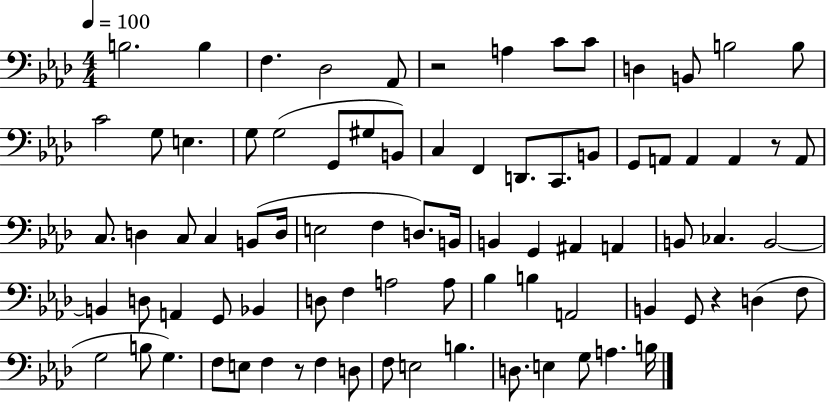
X:1
T:
M:4/4
L:1/8
Q:1/4=100
K:Ab clef=bass
=B,6 =B,2 | F,3 D,4 A,, | z4 =A,2 C C | =D,2 =B,, =B,4 =B, |
C4 G, =E,3 | G, (G,4 G,, ^G, =B,,) | C,2 F,,2 =D,,3/2 C,,3/2 =B,, | G,, =A,, =A,,2 =A,,2 z =A,, |
C,3/2 =D,2 C, C,2 (=B,, =D,/2 | =E,4 F,2 =D,3/2) =B,,/2 | =B,,2 G,,2 ^A,,2 =A,,2 | =B,, _C,3 =B,,4- |
=B,,2 =D, =A,,2 G,, _B,,2 | =D, F,2 =A,4 =A, | B,2 =B,2 =A,,4 | =B,,2 G,, z2 (=D,2 F, |
G,4 =B, G,3) | F, =E, F,2 z F,2 =D, | F, =E,4 =B,3 | =D,3/2 =E,2 G, =A,3 =B,/2 |]